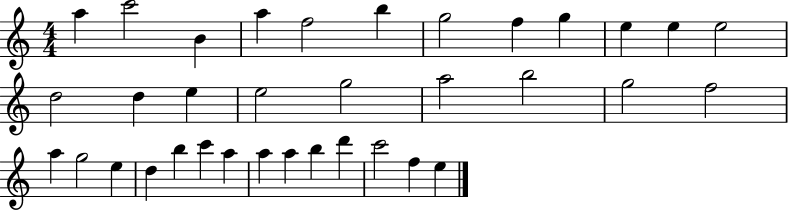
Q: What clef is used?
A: treble